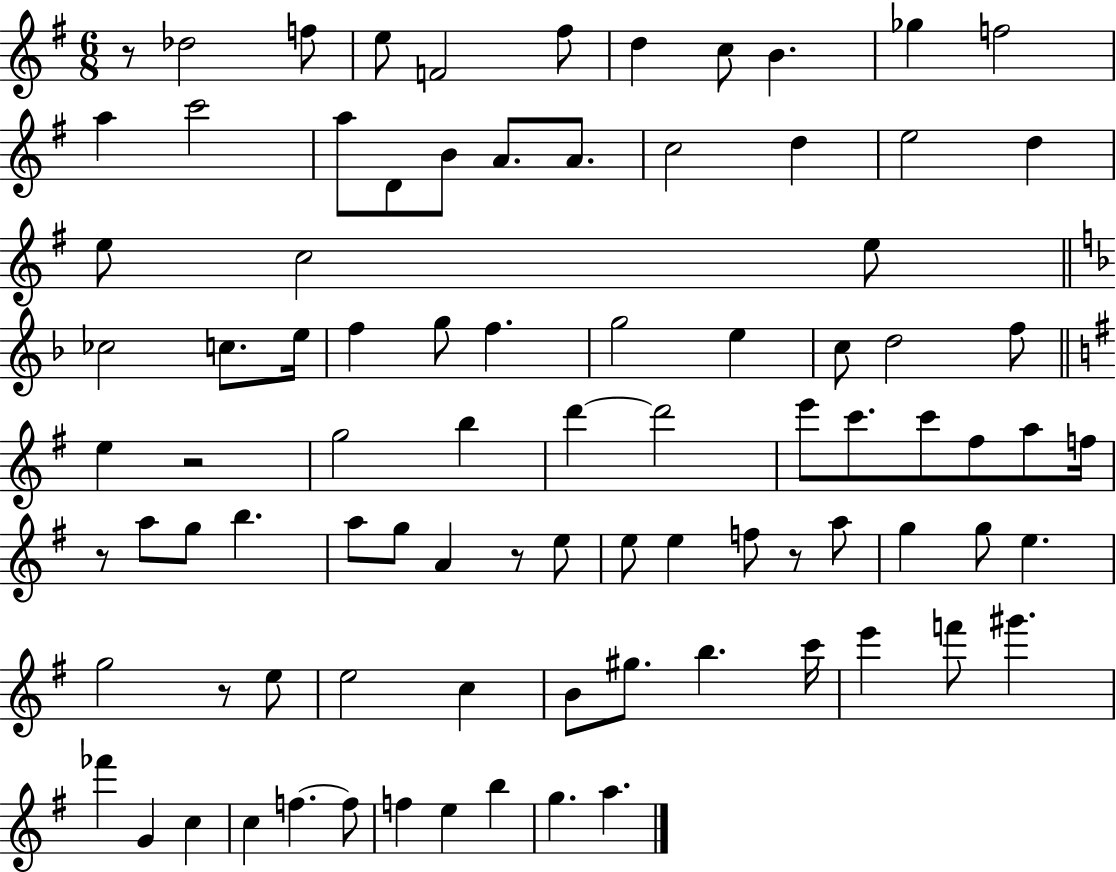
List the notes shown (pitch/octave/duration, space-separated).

R/e Db5/h F5/e E5/e F4/h F#5/e D5/q C5/e B4/q. Gb5/q F5/h A5/q C6/h A5/e D4/e B4/e A4/e. A4/e. C5/h D5/q E5/h D5/q E5/e C5/h E5/e Cb5/h C5/e. E5/s F5/q G5/e F5/q. G5/h E5/q C5/e D5/h F5/e E5/q R/h G5/h B5/q D6/q D6/h E6/e C6/e. C6/e F#5/e A5/e F5/s R/e A5/e G5/e B5/q. A5/e G5/e A4/q R/e E5/e E5/e E5/q F5/e R/e A5/e G5/q G5/e E5/q. G5/h R/e E5/e E5/h C5/q B4/e G#5/e. B5/q. C6/s E6/q F6/e G#6/q. Fb6/q G4/q C5/q C5/q F5/q. F5/e F5/q E5/q B5/q G5/q. A5/q.